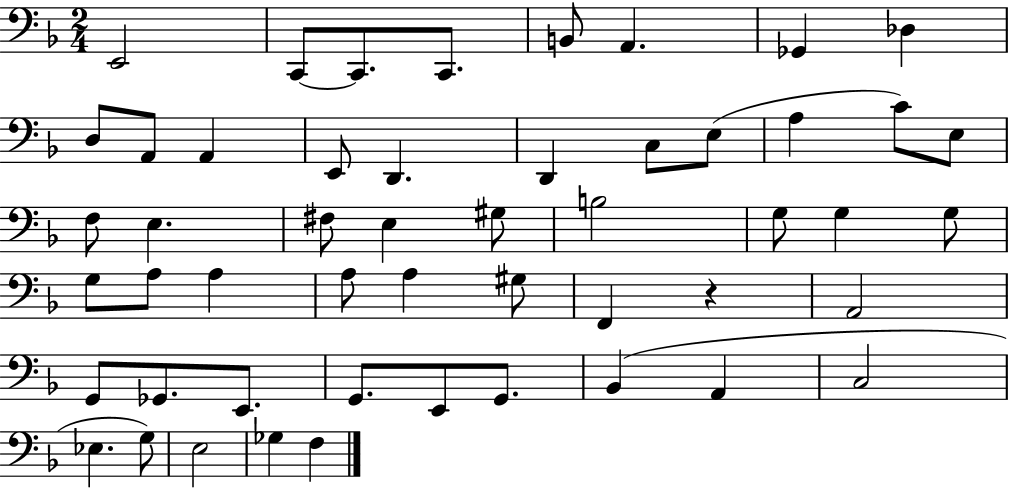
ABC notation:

X:1
T:
M:2/4
L:1/8
K:F clef=bass
E,,4 | C,,- C,,3/2 C,,3/2 | =B,, A,,3 | _G,,2 _D,2 |
D, A,, A,,2 | E,, D,,3 | D,,2 C, (E, | A,2 C) E, |
F, E,3 | ^F, E,2 ^G, | =B,4 | G, G,2 G, |
G, A, A,2 | A, A,2 ^G, | F,,2 z2 | A,,4 |
G,, _G,,3/2 E,,3/2 | G,,3/2 E,, G,,3/2 | (B,,2 A,,2 | C,4 |
_E,3 G,) | E,4 | _G,2 F,2 |]